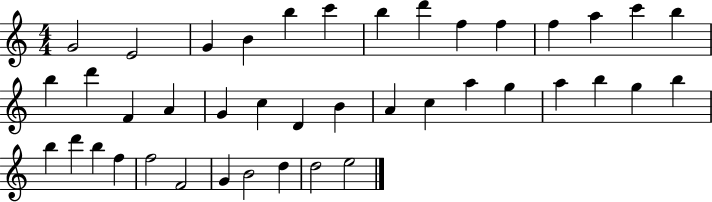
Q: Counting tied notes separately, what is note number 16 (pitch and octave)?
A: D6